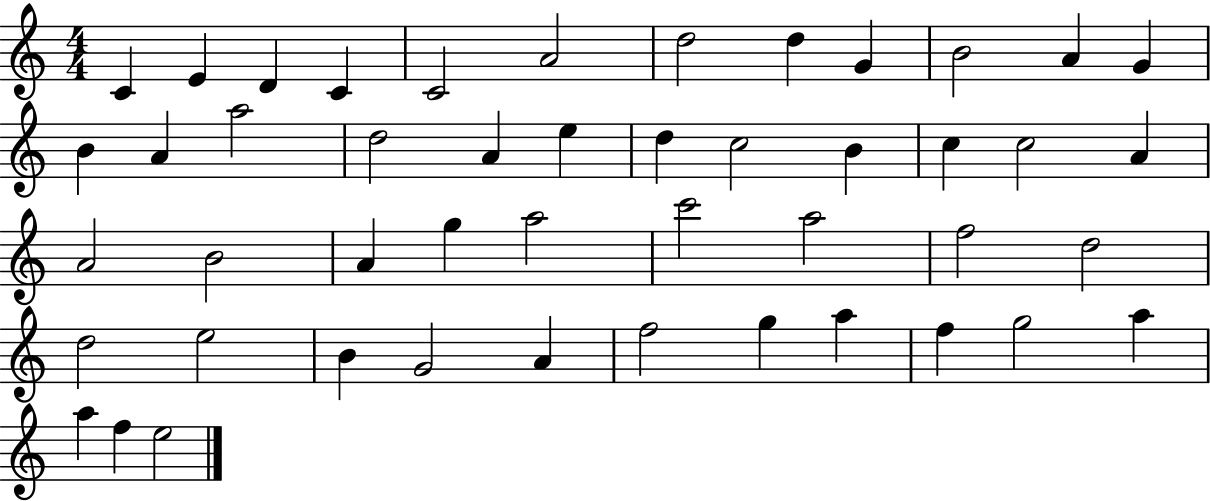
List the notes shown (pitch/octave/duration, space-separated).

C4/q E4/q D4/q C4/q C4/h A4/h D5/h D5/q G4/q B4/h A4/q G4/q B4/q A4/q A5/h D5/h A4/q E5/q D5/q C5/h B4/q C5/q C5/h A4/q A4/h B4/h A4/q G5/q A5/h C6/h A5/h F5/h D5/h D5/h E5/h B4/q G4/h A4/q F5/h G5/q A5/q F5/q G5/h A5/q A5/q F5/q E5/h